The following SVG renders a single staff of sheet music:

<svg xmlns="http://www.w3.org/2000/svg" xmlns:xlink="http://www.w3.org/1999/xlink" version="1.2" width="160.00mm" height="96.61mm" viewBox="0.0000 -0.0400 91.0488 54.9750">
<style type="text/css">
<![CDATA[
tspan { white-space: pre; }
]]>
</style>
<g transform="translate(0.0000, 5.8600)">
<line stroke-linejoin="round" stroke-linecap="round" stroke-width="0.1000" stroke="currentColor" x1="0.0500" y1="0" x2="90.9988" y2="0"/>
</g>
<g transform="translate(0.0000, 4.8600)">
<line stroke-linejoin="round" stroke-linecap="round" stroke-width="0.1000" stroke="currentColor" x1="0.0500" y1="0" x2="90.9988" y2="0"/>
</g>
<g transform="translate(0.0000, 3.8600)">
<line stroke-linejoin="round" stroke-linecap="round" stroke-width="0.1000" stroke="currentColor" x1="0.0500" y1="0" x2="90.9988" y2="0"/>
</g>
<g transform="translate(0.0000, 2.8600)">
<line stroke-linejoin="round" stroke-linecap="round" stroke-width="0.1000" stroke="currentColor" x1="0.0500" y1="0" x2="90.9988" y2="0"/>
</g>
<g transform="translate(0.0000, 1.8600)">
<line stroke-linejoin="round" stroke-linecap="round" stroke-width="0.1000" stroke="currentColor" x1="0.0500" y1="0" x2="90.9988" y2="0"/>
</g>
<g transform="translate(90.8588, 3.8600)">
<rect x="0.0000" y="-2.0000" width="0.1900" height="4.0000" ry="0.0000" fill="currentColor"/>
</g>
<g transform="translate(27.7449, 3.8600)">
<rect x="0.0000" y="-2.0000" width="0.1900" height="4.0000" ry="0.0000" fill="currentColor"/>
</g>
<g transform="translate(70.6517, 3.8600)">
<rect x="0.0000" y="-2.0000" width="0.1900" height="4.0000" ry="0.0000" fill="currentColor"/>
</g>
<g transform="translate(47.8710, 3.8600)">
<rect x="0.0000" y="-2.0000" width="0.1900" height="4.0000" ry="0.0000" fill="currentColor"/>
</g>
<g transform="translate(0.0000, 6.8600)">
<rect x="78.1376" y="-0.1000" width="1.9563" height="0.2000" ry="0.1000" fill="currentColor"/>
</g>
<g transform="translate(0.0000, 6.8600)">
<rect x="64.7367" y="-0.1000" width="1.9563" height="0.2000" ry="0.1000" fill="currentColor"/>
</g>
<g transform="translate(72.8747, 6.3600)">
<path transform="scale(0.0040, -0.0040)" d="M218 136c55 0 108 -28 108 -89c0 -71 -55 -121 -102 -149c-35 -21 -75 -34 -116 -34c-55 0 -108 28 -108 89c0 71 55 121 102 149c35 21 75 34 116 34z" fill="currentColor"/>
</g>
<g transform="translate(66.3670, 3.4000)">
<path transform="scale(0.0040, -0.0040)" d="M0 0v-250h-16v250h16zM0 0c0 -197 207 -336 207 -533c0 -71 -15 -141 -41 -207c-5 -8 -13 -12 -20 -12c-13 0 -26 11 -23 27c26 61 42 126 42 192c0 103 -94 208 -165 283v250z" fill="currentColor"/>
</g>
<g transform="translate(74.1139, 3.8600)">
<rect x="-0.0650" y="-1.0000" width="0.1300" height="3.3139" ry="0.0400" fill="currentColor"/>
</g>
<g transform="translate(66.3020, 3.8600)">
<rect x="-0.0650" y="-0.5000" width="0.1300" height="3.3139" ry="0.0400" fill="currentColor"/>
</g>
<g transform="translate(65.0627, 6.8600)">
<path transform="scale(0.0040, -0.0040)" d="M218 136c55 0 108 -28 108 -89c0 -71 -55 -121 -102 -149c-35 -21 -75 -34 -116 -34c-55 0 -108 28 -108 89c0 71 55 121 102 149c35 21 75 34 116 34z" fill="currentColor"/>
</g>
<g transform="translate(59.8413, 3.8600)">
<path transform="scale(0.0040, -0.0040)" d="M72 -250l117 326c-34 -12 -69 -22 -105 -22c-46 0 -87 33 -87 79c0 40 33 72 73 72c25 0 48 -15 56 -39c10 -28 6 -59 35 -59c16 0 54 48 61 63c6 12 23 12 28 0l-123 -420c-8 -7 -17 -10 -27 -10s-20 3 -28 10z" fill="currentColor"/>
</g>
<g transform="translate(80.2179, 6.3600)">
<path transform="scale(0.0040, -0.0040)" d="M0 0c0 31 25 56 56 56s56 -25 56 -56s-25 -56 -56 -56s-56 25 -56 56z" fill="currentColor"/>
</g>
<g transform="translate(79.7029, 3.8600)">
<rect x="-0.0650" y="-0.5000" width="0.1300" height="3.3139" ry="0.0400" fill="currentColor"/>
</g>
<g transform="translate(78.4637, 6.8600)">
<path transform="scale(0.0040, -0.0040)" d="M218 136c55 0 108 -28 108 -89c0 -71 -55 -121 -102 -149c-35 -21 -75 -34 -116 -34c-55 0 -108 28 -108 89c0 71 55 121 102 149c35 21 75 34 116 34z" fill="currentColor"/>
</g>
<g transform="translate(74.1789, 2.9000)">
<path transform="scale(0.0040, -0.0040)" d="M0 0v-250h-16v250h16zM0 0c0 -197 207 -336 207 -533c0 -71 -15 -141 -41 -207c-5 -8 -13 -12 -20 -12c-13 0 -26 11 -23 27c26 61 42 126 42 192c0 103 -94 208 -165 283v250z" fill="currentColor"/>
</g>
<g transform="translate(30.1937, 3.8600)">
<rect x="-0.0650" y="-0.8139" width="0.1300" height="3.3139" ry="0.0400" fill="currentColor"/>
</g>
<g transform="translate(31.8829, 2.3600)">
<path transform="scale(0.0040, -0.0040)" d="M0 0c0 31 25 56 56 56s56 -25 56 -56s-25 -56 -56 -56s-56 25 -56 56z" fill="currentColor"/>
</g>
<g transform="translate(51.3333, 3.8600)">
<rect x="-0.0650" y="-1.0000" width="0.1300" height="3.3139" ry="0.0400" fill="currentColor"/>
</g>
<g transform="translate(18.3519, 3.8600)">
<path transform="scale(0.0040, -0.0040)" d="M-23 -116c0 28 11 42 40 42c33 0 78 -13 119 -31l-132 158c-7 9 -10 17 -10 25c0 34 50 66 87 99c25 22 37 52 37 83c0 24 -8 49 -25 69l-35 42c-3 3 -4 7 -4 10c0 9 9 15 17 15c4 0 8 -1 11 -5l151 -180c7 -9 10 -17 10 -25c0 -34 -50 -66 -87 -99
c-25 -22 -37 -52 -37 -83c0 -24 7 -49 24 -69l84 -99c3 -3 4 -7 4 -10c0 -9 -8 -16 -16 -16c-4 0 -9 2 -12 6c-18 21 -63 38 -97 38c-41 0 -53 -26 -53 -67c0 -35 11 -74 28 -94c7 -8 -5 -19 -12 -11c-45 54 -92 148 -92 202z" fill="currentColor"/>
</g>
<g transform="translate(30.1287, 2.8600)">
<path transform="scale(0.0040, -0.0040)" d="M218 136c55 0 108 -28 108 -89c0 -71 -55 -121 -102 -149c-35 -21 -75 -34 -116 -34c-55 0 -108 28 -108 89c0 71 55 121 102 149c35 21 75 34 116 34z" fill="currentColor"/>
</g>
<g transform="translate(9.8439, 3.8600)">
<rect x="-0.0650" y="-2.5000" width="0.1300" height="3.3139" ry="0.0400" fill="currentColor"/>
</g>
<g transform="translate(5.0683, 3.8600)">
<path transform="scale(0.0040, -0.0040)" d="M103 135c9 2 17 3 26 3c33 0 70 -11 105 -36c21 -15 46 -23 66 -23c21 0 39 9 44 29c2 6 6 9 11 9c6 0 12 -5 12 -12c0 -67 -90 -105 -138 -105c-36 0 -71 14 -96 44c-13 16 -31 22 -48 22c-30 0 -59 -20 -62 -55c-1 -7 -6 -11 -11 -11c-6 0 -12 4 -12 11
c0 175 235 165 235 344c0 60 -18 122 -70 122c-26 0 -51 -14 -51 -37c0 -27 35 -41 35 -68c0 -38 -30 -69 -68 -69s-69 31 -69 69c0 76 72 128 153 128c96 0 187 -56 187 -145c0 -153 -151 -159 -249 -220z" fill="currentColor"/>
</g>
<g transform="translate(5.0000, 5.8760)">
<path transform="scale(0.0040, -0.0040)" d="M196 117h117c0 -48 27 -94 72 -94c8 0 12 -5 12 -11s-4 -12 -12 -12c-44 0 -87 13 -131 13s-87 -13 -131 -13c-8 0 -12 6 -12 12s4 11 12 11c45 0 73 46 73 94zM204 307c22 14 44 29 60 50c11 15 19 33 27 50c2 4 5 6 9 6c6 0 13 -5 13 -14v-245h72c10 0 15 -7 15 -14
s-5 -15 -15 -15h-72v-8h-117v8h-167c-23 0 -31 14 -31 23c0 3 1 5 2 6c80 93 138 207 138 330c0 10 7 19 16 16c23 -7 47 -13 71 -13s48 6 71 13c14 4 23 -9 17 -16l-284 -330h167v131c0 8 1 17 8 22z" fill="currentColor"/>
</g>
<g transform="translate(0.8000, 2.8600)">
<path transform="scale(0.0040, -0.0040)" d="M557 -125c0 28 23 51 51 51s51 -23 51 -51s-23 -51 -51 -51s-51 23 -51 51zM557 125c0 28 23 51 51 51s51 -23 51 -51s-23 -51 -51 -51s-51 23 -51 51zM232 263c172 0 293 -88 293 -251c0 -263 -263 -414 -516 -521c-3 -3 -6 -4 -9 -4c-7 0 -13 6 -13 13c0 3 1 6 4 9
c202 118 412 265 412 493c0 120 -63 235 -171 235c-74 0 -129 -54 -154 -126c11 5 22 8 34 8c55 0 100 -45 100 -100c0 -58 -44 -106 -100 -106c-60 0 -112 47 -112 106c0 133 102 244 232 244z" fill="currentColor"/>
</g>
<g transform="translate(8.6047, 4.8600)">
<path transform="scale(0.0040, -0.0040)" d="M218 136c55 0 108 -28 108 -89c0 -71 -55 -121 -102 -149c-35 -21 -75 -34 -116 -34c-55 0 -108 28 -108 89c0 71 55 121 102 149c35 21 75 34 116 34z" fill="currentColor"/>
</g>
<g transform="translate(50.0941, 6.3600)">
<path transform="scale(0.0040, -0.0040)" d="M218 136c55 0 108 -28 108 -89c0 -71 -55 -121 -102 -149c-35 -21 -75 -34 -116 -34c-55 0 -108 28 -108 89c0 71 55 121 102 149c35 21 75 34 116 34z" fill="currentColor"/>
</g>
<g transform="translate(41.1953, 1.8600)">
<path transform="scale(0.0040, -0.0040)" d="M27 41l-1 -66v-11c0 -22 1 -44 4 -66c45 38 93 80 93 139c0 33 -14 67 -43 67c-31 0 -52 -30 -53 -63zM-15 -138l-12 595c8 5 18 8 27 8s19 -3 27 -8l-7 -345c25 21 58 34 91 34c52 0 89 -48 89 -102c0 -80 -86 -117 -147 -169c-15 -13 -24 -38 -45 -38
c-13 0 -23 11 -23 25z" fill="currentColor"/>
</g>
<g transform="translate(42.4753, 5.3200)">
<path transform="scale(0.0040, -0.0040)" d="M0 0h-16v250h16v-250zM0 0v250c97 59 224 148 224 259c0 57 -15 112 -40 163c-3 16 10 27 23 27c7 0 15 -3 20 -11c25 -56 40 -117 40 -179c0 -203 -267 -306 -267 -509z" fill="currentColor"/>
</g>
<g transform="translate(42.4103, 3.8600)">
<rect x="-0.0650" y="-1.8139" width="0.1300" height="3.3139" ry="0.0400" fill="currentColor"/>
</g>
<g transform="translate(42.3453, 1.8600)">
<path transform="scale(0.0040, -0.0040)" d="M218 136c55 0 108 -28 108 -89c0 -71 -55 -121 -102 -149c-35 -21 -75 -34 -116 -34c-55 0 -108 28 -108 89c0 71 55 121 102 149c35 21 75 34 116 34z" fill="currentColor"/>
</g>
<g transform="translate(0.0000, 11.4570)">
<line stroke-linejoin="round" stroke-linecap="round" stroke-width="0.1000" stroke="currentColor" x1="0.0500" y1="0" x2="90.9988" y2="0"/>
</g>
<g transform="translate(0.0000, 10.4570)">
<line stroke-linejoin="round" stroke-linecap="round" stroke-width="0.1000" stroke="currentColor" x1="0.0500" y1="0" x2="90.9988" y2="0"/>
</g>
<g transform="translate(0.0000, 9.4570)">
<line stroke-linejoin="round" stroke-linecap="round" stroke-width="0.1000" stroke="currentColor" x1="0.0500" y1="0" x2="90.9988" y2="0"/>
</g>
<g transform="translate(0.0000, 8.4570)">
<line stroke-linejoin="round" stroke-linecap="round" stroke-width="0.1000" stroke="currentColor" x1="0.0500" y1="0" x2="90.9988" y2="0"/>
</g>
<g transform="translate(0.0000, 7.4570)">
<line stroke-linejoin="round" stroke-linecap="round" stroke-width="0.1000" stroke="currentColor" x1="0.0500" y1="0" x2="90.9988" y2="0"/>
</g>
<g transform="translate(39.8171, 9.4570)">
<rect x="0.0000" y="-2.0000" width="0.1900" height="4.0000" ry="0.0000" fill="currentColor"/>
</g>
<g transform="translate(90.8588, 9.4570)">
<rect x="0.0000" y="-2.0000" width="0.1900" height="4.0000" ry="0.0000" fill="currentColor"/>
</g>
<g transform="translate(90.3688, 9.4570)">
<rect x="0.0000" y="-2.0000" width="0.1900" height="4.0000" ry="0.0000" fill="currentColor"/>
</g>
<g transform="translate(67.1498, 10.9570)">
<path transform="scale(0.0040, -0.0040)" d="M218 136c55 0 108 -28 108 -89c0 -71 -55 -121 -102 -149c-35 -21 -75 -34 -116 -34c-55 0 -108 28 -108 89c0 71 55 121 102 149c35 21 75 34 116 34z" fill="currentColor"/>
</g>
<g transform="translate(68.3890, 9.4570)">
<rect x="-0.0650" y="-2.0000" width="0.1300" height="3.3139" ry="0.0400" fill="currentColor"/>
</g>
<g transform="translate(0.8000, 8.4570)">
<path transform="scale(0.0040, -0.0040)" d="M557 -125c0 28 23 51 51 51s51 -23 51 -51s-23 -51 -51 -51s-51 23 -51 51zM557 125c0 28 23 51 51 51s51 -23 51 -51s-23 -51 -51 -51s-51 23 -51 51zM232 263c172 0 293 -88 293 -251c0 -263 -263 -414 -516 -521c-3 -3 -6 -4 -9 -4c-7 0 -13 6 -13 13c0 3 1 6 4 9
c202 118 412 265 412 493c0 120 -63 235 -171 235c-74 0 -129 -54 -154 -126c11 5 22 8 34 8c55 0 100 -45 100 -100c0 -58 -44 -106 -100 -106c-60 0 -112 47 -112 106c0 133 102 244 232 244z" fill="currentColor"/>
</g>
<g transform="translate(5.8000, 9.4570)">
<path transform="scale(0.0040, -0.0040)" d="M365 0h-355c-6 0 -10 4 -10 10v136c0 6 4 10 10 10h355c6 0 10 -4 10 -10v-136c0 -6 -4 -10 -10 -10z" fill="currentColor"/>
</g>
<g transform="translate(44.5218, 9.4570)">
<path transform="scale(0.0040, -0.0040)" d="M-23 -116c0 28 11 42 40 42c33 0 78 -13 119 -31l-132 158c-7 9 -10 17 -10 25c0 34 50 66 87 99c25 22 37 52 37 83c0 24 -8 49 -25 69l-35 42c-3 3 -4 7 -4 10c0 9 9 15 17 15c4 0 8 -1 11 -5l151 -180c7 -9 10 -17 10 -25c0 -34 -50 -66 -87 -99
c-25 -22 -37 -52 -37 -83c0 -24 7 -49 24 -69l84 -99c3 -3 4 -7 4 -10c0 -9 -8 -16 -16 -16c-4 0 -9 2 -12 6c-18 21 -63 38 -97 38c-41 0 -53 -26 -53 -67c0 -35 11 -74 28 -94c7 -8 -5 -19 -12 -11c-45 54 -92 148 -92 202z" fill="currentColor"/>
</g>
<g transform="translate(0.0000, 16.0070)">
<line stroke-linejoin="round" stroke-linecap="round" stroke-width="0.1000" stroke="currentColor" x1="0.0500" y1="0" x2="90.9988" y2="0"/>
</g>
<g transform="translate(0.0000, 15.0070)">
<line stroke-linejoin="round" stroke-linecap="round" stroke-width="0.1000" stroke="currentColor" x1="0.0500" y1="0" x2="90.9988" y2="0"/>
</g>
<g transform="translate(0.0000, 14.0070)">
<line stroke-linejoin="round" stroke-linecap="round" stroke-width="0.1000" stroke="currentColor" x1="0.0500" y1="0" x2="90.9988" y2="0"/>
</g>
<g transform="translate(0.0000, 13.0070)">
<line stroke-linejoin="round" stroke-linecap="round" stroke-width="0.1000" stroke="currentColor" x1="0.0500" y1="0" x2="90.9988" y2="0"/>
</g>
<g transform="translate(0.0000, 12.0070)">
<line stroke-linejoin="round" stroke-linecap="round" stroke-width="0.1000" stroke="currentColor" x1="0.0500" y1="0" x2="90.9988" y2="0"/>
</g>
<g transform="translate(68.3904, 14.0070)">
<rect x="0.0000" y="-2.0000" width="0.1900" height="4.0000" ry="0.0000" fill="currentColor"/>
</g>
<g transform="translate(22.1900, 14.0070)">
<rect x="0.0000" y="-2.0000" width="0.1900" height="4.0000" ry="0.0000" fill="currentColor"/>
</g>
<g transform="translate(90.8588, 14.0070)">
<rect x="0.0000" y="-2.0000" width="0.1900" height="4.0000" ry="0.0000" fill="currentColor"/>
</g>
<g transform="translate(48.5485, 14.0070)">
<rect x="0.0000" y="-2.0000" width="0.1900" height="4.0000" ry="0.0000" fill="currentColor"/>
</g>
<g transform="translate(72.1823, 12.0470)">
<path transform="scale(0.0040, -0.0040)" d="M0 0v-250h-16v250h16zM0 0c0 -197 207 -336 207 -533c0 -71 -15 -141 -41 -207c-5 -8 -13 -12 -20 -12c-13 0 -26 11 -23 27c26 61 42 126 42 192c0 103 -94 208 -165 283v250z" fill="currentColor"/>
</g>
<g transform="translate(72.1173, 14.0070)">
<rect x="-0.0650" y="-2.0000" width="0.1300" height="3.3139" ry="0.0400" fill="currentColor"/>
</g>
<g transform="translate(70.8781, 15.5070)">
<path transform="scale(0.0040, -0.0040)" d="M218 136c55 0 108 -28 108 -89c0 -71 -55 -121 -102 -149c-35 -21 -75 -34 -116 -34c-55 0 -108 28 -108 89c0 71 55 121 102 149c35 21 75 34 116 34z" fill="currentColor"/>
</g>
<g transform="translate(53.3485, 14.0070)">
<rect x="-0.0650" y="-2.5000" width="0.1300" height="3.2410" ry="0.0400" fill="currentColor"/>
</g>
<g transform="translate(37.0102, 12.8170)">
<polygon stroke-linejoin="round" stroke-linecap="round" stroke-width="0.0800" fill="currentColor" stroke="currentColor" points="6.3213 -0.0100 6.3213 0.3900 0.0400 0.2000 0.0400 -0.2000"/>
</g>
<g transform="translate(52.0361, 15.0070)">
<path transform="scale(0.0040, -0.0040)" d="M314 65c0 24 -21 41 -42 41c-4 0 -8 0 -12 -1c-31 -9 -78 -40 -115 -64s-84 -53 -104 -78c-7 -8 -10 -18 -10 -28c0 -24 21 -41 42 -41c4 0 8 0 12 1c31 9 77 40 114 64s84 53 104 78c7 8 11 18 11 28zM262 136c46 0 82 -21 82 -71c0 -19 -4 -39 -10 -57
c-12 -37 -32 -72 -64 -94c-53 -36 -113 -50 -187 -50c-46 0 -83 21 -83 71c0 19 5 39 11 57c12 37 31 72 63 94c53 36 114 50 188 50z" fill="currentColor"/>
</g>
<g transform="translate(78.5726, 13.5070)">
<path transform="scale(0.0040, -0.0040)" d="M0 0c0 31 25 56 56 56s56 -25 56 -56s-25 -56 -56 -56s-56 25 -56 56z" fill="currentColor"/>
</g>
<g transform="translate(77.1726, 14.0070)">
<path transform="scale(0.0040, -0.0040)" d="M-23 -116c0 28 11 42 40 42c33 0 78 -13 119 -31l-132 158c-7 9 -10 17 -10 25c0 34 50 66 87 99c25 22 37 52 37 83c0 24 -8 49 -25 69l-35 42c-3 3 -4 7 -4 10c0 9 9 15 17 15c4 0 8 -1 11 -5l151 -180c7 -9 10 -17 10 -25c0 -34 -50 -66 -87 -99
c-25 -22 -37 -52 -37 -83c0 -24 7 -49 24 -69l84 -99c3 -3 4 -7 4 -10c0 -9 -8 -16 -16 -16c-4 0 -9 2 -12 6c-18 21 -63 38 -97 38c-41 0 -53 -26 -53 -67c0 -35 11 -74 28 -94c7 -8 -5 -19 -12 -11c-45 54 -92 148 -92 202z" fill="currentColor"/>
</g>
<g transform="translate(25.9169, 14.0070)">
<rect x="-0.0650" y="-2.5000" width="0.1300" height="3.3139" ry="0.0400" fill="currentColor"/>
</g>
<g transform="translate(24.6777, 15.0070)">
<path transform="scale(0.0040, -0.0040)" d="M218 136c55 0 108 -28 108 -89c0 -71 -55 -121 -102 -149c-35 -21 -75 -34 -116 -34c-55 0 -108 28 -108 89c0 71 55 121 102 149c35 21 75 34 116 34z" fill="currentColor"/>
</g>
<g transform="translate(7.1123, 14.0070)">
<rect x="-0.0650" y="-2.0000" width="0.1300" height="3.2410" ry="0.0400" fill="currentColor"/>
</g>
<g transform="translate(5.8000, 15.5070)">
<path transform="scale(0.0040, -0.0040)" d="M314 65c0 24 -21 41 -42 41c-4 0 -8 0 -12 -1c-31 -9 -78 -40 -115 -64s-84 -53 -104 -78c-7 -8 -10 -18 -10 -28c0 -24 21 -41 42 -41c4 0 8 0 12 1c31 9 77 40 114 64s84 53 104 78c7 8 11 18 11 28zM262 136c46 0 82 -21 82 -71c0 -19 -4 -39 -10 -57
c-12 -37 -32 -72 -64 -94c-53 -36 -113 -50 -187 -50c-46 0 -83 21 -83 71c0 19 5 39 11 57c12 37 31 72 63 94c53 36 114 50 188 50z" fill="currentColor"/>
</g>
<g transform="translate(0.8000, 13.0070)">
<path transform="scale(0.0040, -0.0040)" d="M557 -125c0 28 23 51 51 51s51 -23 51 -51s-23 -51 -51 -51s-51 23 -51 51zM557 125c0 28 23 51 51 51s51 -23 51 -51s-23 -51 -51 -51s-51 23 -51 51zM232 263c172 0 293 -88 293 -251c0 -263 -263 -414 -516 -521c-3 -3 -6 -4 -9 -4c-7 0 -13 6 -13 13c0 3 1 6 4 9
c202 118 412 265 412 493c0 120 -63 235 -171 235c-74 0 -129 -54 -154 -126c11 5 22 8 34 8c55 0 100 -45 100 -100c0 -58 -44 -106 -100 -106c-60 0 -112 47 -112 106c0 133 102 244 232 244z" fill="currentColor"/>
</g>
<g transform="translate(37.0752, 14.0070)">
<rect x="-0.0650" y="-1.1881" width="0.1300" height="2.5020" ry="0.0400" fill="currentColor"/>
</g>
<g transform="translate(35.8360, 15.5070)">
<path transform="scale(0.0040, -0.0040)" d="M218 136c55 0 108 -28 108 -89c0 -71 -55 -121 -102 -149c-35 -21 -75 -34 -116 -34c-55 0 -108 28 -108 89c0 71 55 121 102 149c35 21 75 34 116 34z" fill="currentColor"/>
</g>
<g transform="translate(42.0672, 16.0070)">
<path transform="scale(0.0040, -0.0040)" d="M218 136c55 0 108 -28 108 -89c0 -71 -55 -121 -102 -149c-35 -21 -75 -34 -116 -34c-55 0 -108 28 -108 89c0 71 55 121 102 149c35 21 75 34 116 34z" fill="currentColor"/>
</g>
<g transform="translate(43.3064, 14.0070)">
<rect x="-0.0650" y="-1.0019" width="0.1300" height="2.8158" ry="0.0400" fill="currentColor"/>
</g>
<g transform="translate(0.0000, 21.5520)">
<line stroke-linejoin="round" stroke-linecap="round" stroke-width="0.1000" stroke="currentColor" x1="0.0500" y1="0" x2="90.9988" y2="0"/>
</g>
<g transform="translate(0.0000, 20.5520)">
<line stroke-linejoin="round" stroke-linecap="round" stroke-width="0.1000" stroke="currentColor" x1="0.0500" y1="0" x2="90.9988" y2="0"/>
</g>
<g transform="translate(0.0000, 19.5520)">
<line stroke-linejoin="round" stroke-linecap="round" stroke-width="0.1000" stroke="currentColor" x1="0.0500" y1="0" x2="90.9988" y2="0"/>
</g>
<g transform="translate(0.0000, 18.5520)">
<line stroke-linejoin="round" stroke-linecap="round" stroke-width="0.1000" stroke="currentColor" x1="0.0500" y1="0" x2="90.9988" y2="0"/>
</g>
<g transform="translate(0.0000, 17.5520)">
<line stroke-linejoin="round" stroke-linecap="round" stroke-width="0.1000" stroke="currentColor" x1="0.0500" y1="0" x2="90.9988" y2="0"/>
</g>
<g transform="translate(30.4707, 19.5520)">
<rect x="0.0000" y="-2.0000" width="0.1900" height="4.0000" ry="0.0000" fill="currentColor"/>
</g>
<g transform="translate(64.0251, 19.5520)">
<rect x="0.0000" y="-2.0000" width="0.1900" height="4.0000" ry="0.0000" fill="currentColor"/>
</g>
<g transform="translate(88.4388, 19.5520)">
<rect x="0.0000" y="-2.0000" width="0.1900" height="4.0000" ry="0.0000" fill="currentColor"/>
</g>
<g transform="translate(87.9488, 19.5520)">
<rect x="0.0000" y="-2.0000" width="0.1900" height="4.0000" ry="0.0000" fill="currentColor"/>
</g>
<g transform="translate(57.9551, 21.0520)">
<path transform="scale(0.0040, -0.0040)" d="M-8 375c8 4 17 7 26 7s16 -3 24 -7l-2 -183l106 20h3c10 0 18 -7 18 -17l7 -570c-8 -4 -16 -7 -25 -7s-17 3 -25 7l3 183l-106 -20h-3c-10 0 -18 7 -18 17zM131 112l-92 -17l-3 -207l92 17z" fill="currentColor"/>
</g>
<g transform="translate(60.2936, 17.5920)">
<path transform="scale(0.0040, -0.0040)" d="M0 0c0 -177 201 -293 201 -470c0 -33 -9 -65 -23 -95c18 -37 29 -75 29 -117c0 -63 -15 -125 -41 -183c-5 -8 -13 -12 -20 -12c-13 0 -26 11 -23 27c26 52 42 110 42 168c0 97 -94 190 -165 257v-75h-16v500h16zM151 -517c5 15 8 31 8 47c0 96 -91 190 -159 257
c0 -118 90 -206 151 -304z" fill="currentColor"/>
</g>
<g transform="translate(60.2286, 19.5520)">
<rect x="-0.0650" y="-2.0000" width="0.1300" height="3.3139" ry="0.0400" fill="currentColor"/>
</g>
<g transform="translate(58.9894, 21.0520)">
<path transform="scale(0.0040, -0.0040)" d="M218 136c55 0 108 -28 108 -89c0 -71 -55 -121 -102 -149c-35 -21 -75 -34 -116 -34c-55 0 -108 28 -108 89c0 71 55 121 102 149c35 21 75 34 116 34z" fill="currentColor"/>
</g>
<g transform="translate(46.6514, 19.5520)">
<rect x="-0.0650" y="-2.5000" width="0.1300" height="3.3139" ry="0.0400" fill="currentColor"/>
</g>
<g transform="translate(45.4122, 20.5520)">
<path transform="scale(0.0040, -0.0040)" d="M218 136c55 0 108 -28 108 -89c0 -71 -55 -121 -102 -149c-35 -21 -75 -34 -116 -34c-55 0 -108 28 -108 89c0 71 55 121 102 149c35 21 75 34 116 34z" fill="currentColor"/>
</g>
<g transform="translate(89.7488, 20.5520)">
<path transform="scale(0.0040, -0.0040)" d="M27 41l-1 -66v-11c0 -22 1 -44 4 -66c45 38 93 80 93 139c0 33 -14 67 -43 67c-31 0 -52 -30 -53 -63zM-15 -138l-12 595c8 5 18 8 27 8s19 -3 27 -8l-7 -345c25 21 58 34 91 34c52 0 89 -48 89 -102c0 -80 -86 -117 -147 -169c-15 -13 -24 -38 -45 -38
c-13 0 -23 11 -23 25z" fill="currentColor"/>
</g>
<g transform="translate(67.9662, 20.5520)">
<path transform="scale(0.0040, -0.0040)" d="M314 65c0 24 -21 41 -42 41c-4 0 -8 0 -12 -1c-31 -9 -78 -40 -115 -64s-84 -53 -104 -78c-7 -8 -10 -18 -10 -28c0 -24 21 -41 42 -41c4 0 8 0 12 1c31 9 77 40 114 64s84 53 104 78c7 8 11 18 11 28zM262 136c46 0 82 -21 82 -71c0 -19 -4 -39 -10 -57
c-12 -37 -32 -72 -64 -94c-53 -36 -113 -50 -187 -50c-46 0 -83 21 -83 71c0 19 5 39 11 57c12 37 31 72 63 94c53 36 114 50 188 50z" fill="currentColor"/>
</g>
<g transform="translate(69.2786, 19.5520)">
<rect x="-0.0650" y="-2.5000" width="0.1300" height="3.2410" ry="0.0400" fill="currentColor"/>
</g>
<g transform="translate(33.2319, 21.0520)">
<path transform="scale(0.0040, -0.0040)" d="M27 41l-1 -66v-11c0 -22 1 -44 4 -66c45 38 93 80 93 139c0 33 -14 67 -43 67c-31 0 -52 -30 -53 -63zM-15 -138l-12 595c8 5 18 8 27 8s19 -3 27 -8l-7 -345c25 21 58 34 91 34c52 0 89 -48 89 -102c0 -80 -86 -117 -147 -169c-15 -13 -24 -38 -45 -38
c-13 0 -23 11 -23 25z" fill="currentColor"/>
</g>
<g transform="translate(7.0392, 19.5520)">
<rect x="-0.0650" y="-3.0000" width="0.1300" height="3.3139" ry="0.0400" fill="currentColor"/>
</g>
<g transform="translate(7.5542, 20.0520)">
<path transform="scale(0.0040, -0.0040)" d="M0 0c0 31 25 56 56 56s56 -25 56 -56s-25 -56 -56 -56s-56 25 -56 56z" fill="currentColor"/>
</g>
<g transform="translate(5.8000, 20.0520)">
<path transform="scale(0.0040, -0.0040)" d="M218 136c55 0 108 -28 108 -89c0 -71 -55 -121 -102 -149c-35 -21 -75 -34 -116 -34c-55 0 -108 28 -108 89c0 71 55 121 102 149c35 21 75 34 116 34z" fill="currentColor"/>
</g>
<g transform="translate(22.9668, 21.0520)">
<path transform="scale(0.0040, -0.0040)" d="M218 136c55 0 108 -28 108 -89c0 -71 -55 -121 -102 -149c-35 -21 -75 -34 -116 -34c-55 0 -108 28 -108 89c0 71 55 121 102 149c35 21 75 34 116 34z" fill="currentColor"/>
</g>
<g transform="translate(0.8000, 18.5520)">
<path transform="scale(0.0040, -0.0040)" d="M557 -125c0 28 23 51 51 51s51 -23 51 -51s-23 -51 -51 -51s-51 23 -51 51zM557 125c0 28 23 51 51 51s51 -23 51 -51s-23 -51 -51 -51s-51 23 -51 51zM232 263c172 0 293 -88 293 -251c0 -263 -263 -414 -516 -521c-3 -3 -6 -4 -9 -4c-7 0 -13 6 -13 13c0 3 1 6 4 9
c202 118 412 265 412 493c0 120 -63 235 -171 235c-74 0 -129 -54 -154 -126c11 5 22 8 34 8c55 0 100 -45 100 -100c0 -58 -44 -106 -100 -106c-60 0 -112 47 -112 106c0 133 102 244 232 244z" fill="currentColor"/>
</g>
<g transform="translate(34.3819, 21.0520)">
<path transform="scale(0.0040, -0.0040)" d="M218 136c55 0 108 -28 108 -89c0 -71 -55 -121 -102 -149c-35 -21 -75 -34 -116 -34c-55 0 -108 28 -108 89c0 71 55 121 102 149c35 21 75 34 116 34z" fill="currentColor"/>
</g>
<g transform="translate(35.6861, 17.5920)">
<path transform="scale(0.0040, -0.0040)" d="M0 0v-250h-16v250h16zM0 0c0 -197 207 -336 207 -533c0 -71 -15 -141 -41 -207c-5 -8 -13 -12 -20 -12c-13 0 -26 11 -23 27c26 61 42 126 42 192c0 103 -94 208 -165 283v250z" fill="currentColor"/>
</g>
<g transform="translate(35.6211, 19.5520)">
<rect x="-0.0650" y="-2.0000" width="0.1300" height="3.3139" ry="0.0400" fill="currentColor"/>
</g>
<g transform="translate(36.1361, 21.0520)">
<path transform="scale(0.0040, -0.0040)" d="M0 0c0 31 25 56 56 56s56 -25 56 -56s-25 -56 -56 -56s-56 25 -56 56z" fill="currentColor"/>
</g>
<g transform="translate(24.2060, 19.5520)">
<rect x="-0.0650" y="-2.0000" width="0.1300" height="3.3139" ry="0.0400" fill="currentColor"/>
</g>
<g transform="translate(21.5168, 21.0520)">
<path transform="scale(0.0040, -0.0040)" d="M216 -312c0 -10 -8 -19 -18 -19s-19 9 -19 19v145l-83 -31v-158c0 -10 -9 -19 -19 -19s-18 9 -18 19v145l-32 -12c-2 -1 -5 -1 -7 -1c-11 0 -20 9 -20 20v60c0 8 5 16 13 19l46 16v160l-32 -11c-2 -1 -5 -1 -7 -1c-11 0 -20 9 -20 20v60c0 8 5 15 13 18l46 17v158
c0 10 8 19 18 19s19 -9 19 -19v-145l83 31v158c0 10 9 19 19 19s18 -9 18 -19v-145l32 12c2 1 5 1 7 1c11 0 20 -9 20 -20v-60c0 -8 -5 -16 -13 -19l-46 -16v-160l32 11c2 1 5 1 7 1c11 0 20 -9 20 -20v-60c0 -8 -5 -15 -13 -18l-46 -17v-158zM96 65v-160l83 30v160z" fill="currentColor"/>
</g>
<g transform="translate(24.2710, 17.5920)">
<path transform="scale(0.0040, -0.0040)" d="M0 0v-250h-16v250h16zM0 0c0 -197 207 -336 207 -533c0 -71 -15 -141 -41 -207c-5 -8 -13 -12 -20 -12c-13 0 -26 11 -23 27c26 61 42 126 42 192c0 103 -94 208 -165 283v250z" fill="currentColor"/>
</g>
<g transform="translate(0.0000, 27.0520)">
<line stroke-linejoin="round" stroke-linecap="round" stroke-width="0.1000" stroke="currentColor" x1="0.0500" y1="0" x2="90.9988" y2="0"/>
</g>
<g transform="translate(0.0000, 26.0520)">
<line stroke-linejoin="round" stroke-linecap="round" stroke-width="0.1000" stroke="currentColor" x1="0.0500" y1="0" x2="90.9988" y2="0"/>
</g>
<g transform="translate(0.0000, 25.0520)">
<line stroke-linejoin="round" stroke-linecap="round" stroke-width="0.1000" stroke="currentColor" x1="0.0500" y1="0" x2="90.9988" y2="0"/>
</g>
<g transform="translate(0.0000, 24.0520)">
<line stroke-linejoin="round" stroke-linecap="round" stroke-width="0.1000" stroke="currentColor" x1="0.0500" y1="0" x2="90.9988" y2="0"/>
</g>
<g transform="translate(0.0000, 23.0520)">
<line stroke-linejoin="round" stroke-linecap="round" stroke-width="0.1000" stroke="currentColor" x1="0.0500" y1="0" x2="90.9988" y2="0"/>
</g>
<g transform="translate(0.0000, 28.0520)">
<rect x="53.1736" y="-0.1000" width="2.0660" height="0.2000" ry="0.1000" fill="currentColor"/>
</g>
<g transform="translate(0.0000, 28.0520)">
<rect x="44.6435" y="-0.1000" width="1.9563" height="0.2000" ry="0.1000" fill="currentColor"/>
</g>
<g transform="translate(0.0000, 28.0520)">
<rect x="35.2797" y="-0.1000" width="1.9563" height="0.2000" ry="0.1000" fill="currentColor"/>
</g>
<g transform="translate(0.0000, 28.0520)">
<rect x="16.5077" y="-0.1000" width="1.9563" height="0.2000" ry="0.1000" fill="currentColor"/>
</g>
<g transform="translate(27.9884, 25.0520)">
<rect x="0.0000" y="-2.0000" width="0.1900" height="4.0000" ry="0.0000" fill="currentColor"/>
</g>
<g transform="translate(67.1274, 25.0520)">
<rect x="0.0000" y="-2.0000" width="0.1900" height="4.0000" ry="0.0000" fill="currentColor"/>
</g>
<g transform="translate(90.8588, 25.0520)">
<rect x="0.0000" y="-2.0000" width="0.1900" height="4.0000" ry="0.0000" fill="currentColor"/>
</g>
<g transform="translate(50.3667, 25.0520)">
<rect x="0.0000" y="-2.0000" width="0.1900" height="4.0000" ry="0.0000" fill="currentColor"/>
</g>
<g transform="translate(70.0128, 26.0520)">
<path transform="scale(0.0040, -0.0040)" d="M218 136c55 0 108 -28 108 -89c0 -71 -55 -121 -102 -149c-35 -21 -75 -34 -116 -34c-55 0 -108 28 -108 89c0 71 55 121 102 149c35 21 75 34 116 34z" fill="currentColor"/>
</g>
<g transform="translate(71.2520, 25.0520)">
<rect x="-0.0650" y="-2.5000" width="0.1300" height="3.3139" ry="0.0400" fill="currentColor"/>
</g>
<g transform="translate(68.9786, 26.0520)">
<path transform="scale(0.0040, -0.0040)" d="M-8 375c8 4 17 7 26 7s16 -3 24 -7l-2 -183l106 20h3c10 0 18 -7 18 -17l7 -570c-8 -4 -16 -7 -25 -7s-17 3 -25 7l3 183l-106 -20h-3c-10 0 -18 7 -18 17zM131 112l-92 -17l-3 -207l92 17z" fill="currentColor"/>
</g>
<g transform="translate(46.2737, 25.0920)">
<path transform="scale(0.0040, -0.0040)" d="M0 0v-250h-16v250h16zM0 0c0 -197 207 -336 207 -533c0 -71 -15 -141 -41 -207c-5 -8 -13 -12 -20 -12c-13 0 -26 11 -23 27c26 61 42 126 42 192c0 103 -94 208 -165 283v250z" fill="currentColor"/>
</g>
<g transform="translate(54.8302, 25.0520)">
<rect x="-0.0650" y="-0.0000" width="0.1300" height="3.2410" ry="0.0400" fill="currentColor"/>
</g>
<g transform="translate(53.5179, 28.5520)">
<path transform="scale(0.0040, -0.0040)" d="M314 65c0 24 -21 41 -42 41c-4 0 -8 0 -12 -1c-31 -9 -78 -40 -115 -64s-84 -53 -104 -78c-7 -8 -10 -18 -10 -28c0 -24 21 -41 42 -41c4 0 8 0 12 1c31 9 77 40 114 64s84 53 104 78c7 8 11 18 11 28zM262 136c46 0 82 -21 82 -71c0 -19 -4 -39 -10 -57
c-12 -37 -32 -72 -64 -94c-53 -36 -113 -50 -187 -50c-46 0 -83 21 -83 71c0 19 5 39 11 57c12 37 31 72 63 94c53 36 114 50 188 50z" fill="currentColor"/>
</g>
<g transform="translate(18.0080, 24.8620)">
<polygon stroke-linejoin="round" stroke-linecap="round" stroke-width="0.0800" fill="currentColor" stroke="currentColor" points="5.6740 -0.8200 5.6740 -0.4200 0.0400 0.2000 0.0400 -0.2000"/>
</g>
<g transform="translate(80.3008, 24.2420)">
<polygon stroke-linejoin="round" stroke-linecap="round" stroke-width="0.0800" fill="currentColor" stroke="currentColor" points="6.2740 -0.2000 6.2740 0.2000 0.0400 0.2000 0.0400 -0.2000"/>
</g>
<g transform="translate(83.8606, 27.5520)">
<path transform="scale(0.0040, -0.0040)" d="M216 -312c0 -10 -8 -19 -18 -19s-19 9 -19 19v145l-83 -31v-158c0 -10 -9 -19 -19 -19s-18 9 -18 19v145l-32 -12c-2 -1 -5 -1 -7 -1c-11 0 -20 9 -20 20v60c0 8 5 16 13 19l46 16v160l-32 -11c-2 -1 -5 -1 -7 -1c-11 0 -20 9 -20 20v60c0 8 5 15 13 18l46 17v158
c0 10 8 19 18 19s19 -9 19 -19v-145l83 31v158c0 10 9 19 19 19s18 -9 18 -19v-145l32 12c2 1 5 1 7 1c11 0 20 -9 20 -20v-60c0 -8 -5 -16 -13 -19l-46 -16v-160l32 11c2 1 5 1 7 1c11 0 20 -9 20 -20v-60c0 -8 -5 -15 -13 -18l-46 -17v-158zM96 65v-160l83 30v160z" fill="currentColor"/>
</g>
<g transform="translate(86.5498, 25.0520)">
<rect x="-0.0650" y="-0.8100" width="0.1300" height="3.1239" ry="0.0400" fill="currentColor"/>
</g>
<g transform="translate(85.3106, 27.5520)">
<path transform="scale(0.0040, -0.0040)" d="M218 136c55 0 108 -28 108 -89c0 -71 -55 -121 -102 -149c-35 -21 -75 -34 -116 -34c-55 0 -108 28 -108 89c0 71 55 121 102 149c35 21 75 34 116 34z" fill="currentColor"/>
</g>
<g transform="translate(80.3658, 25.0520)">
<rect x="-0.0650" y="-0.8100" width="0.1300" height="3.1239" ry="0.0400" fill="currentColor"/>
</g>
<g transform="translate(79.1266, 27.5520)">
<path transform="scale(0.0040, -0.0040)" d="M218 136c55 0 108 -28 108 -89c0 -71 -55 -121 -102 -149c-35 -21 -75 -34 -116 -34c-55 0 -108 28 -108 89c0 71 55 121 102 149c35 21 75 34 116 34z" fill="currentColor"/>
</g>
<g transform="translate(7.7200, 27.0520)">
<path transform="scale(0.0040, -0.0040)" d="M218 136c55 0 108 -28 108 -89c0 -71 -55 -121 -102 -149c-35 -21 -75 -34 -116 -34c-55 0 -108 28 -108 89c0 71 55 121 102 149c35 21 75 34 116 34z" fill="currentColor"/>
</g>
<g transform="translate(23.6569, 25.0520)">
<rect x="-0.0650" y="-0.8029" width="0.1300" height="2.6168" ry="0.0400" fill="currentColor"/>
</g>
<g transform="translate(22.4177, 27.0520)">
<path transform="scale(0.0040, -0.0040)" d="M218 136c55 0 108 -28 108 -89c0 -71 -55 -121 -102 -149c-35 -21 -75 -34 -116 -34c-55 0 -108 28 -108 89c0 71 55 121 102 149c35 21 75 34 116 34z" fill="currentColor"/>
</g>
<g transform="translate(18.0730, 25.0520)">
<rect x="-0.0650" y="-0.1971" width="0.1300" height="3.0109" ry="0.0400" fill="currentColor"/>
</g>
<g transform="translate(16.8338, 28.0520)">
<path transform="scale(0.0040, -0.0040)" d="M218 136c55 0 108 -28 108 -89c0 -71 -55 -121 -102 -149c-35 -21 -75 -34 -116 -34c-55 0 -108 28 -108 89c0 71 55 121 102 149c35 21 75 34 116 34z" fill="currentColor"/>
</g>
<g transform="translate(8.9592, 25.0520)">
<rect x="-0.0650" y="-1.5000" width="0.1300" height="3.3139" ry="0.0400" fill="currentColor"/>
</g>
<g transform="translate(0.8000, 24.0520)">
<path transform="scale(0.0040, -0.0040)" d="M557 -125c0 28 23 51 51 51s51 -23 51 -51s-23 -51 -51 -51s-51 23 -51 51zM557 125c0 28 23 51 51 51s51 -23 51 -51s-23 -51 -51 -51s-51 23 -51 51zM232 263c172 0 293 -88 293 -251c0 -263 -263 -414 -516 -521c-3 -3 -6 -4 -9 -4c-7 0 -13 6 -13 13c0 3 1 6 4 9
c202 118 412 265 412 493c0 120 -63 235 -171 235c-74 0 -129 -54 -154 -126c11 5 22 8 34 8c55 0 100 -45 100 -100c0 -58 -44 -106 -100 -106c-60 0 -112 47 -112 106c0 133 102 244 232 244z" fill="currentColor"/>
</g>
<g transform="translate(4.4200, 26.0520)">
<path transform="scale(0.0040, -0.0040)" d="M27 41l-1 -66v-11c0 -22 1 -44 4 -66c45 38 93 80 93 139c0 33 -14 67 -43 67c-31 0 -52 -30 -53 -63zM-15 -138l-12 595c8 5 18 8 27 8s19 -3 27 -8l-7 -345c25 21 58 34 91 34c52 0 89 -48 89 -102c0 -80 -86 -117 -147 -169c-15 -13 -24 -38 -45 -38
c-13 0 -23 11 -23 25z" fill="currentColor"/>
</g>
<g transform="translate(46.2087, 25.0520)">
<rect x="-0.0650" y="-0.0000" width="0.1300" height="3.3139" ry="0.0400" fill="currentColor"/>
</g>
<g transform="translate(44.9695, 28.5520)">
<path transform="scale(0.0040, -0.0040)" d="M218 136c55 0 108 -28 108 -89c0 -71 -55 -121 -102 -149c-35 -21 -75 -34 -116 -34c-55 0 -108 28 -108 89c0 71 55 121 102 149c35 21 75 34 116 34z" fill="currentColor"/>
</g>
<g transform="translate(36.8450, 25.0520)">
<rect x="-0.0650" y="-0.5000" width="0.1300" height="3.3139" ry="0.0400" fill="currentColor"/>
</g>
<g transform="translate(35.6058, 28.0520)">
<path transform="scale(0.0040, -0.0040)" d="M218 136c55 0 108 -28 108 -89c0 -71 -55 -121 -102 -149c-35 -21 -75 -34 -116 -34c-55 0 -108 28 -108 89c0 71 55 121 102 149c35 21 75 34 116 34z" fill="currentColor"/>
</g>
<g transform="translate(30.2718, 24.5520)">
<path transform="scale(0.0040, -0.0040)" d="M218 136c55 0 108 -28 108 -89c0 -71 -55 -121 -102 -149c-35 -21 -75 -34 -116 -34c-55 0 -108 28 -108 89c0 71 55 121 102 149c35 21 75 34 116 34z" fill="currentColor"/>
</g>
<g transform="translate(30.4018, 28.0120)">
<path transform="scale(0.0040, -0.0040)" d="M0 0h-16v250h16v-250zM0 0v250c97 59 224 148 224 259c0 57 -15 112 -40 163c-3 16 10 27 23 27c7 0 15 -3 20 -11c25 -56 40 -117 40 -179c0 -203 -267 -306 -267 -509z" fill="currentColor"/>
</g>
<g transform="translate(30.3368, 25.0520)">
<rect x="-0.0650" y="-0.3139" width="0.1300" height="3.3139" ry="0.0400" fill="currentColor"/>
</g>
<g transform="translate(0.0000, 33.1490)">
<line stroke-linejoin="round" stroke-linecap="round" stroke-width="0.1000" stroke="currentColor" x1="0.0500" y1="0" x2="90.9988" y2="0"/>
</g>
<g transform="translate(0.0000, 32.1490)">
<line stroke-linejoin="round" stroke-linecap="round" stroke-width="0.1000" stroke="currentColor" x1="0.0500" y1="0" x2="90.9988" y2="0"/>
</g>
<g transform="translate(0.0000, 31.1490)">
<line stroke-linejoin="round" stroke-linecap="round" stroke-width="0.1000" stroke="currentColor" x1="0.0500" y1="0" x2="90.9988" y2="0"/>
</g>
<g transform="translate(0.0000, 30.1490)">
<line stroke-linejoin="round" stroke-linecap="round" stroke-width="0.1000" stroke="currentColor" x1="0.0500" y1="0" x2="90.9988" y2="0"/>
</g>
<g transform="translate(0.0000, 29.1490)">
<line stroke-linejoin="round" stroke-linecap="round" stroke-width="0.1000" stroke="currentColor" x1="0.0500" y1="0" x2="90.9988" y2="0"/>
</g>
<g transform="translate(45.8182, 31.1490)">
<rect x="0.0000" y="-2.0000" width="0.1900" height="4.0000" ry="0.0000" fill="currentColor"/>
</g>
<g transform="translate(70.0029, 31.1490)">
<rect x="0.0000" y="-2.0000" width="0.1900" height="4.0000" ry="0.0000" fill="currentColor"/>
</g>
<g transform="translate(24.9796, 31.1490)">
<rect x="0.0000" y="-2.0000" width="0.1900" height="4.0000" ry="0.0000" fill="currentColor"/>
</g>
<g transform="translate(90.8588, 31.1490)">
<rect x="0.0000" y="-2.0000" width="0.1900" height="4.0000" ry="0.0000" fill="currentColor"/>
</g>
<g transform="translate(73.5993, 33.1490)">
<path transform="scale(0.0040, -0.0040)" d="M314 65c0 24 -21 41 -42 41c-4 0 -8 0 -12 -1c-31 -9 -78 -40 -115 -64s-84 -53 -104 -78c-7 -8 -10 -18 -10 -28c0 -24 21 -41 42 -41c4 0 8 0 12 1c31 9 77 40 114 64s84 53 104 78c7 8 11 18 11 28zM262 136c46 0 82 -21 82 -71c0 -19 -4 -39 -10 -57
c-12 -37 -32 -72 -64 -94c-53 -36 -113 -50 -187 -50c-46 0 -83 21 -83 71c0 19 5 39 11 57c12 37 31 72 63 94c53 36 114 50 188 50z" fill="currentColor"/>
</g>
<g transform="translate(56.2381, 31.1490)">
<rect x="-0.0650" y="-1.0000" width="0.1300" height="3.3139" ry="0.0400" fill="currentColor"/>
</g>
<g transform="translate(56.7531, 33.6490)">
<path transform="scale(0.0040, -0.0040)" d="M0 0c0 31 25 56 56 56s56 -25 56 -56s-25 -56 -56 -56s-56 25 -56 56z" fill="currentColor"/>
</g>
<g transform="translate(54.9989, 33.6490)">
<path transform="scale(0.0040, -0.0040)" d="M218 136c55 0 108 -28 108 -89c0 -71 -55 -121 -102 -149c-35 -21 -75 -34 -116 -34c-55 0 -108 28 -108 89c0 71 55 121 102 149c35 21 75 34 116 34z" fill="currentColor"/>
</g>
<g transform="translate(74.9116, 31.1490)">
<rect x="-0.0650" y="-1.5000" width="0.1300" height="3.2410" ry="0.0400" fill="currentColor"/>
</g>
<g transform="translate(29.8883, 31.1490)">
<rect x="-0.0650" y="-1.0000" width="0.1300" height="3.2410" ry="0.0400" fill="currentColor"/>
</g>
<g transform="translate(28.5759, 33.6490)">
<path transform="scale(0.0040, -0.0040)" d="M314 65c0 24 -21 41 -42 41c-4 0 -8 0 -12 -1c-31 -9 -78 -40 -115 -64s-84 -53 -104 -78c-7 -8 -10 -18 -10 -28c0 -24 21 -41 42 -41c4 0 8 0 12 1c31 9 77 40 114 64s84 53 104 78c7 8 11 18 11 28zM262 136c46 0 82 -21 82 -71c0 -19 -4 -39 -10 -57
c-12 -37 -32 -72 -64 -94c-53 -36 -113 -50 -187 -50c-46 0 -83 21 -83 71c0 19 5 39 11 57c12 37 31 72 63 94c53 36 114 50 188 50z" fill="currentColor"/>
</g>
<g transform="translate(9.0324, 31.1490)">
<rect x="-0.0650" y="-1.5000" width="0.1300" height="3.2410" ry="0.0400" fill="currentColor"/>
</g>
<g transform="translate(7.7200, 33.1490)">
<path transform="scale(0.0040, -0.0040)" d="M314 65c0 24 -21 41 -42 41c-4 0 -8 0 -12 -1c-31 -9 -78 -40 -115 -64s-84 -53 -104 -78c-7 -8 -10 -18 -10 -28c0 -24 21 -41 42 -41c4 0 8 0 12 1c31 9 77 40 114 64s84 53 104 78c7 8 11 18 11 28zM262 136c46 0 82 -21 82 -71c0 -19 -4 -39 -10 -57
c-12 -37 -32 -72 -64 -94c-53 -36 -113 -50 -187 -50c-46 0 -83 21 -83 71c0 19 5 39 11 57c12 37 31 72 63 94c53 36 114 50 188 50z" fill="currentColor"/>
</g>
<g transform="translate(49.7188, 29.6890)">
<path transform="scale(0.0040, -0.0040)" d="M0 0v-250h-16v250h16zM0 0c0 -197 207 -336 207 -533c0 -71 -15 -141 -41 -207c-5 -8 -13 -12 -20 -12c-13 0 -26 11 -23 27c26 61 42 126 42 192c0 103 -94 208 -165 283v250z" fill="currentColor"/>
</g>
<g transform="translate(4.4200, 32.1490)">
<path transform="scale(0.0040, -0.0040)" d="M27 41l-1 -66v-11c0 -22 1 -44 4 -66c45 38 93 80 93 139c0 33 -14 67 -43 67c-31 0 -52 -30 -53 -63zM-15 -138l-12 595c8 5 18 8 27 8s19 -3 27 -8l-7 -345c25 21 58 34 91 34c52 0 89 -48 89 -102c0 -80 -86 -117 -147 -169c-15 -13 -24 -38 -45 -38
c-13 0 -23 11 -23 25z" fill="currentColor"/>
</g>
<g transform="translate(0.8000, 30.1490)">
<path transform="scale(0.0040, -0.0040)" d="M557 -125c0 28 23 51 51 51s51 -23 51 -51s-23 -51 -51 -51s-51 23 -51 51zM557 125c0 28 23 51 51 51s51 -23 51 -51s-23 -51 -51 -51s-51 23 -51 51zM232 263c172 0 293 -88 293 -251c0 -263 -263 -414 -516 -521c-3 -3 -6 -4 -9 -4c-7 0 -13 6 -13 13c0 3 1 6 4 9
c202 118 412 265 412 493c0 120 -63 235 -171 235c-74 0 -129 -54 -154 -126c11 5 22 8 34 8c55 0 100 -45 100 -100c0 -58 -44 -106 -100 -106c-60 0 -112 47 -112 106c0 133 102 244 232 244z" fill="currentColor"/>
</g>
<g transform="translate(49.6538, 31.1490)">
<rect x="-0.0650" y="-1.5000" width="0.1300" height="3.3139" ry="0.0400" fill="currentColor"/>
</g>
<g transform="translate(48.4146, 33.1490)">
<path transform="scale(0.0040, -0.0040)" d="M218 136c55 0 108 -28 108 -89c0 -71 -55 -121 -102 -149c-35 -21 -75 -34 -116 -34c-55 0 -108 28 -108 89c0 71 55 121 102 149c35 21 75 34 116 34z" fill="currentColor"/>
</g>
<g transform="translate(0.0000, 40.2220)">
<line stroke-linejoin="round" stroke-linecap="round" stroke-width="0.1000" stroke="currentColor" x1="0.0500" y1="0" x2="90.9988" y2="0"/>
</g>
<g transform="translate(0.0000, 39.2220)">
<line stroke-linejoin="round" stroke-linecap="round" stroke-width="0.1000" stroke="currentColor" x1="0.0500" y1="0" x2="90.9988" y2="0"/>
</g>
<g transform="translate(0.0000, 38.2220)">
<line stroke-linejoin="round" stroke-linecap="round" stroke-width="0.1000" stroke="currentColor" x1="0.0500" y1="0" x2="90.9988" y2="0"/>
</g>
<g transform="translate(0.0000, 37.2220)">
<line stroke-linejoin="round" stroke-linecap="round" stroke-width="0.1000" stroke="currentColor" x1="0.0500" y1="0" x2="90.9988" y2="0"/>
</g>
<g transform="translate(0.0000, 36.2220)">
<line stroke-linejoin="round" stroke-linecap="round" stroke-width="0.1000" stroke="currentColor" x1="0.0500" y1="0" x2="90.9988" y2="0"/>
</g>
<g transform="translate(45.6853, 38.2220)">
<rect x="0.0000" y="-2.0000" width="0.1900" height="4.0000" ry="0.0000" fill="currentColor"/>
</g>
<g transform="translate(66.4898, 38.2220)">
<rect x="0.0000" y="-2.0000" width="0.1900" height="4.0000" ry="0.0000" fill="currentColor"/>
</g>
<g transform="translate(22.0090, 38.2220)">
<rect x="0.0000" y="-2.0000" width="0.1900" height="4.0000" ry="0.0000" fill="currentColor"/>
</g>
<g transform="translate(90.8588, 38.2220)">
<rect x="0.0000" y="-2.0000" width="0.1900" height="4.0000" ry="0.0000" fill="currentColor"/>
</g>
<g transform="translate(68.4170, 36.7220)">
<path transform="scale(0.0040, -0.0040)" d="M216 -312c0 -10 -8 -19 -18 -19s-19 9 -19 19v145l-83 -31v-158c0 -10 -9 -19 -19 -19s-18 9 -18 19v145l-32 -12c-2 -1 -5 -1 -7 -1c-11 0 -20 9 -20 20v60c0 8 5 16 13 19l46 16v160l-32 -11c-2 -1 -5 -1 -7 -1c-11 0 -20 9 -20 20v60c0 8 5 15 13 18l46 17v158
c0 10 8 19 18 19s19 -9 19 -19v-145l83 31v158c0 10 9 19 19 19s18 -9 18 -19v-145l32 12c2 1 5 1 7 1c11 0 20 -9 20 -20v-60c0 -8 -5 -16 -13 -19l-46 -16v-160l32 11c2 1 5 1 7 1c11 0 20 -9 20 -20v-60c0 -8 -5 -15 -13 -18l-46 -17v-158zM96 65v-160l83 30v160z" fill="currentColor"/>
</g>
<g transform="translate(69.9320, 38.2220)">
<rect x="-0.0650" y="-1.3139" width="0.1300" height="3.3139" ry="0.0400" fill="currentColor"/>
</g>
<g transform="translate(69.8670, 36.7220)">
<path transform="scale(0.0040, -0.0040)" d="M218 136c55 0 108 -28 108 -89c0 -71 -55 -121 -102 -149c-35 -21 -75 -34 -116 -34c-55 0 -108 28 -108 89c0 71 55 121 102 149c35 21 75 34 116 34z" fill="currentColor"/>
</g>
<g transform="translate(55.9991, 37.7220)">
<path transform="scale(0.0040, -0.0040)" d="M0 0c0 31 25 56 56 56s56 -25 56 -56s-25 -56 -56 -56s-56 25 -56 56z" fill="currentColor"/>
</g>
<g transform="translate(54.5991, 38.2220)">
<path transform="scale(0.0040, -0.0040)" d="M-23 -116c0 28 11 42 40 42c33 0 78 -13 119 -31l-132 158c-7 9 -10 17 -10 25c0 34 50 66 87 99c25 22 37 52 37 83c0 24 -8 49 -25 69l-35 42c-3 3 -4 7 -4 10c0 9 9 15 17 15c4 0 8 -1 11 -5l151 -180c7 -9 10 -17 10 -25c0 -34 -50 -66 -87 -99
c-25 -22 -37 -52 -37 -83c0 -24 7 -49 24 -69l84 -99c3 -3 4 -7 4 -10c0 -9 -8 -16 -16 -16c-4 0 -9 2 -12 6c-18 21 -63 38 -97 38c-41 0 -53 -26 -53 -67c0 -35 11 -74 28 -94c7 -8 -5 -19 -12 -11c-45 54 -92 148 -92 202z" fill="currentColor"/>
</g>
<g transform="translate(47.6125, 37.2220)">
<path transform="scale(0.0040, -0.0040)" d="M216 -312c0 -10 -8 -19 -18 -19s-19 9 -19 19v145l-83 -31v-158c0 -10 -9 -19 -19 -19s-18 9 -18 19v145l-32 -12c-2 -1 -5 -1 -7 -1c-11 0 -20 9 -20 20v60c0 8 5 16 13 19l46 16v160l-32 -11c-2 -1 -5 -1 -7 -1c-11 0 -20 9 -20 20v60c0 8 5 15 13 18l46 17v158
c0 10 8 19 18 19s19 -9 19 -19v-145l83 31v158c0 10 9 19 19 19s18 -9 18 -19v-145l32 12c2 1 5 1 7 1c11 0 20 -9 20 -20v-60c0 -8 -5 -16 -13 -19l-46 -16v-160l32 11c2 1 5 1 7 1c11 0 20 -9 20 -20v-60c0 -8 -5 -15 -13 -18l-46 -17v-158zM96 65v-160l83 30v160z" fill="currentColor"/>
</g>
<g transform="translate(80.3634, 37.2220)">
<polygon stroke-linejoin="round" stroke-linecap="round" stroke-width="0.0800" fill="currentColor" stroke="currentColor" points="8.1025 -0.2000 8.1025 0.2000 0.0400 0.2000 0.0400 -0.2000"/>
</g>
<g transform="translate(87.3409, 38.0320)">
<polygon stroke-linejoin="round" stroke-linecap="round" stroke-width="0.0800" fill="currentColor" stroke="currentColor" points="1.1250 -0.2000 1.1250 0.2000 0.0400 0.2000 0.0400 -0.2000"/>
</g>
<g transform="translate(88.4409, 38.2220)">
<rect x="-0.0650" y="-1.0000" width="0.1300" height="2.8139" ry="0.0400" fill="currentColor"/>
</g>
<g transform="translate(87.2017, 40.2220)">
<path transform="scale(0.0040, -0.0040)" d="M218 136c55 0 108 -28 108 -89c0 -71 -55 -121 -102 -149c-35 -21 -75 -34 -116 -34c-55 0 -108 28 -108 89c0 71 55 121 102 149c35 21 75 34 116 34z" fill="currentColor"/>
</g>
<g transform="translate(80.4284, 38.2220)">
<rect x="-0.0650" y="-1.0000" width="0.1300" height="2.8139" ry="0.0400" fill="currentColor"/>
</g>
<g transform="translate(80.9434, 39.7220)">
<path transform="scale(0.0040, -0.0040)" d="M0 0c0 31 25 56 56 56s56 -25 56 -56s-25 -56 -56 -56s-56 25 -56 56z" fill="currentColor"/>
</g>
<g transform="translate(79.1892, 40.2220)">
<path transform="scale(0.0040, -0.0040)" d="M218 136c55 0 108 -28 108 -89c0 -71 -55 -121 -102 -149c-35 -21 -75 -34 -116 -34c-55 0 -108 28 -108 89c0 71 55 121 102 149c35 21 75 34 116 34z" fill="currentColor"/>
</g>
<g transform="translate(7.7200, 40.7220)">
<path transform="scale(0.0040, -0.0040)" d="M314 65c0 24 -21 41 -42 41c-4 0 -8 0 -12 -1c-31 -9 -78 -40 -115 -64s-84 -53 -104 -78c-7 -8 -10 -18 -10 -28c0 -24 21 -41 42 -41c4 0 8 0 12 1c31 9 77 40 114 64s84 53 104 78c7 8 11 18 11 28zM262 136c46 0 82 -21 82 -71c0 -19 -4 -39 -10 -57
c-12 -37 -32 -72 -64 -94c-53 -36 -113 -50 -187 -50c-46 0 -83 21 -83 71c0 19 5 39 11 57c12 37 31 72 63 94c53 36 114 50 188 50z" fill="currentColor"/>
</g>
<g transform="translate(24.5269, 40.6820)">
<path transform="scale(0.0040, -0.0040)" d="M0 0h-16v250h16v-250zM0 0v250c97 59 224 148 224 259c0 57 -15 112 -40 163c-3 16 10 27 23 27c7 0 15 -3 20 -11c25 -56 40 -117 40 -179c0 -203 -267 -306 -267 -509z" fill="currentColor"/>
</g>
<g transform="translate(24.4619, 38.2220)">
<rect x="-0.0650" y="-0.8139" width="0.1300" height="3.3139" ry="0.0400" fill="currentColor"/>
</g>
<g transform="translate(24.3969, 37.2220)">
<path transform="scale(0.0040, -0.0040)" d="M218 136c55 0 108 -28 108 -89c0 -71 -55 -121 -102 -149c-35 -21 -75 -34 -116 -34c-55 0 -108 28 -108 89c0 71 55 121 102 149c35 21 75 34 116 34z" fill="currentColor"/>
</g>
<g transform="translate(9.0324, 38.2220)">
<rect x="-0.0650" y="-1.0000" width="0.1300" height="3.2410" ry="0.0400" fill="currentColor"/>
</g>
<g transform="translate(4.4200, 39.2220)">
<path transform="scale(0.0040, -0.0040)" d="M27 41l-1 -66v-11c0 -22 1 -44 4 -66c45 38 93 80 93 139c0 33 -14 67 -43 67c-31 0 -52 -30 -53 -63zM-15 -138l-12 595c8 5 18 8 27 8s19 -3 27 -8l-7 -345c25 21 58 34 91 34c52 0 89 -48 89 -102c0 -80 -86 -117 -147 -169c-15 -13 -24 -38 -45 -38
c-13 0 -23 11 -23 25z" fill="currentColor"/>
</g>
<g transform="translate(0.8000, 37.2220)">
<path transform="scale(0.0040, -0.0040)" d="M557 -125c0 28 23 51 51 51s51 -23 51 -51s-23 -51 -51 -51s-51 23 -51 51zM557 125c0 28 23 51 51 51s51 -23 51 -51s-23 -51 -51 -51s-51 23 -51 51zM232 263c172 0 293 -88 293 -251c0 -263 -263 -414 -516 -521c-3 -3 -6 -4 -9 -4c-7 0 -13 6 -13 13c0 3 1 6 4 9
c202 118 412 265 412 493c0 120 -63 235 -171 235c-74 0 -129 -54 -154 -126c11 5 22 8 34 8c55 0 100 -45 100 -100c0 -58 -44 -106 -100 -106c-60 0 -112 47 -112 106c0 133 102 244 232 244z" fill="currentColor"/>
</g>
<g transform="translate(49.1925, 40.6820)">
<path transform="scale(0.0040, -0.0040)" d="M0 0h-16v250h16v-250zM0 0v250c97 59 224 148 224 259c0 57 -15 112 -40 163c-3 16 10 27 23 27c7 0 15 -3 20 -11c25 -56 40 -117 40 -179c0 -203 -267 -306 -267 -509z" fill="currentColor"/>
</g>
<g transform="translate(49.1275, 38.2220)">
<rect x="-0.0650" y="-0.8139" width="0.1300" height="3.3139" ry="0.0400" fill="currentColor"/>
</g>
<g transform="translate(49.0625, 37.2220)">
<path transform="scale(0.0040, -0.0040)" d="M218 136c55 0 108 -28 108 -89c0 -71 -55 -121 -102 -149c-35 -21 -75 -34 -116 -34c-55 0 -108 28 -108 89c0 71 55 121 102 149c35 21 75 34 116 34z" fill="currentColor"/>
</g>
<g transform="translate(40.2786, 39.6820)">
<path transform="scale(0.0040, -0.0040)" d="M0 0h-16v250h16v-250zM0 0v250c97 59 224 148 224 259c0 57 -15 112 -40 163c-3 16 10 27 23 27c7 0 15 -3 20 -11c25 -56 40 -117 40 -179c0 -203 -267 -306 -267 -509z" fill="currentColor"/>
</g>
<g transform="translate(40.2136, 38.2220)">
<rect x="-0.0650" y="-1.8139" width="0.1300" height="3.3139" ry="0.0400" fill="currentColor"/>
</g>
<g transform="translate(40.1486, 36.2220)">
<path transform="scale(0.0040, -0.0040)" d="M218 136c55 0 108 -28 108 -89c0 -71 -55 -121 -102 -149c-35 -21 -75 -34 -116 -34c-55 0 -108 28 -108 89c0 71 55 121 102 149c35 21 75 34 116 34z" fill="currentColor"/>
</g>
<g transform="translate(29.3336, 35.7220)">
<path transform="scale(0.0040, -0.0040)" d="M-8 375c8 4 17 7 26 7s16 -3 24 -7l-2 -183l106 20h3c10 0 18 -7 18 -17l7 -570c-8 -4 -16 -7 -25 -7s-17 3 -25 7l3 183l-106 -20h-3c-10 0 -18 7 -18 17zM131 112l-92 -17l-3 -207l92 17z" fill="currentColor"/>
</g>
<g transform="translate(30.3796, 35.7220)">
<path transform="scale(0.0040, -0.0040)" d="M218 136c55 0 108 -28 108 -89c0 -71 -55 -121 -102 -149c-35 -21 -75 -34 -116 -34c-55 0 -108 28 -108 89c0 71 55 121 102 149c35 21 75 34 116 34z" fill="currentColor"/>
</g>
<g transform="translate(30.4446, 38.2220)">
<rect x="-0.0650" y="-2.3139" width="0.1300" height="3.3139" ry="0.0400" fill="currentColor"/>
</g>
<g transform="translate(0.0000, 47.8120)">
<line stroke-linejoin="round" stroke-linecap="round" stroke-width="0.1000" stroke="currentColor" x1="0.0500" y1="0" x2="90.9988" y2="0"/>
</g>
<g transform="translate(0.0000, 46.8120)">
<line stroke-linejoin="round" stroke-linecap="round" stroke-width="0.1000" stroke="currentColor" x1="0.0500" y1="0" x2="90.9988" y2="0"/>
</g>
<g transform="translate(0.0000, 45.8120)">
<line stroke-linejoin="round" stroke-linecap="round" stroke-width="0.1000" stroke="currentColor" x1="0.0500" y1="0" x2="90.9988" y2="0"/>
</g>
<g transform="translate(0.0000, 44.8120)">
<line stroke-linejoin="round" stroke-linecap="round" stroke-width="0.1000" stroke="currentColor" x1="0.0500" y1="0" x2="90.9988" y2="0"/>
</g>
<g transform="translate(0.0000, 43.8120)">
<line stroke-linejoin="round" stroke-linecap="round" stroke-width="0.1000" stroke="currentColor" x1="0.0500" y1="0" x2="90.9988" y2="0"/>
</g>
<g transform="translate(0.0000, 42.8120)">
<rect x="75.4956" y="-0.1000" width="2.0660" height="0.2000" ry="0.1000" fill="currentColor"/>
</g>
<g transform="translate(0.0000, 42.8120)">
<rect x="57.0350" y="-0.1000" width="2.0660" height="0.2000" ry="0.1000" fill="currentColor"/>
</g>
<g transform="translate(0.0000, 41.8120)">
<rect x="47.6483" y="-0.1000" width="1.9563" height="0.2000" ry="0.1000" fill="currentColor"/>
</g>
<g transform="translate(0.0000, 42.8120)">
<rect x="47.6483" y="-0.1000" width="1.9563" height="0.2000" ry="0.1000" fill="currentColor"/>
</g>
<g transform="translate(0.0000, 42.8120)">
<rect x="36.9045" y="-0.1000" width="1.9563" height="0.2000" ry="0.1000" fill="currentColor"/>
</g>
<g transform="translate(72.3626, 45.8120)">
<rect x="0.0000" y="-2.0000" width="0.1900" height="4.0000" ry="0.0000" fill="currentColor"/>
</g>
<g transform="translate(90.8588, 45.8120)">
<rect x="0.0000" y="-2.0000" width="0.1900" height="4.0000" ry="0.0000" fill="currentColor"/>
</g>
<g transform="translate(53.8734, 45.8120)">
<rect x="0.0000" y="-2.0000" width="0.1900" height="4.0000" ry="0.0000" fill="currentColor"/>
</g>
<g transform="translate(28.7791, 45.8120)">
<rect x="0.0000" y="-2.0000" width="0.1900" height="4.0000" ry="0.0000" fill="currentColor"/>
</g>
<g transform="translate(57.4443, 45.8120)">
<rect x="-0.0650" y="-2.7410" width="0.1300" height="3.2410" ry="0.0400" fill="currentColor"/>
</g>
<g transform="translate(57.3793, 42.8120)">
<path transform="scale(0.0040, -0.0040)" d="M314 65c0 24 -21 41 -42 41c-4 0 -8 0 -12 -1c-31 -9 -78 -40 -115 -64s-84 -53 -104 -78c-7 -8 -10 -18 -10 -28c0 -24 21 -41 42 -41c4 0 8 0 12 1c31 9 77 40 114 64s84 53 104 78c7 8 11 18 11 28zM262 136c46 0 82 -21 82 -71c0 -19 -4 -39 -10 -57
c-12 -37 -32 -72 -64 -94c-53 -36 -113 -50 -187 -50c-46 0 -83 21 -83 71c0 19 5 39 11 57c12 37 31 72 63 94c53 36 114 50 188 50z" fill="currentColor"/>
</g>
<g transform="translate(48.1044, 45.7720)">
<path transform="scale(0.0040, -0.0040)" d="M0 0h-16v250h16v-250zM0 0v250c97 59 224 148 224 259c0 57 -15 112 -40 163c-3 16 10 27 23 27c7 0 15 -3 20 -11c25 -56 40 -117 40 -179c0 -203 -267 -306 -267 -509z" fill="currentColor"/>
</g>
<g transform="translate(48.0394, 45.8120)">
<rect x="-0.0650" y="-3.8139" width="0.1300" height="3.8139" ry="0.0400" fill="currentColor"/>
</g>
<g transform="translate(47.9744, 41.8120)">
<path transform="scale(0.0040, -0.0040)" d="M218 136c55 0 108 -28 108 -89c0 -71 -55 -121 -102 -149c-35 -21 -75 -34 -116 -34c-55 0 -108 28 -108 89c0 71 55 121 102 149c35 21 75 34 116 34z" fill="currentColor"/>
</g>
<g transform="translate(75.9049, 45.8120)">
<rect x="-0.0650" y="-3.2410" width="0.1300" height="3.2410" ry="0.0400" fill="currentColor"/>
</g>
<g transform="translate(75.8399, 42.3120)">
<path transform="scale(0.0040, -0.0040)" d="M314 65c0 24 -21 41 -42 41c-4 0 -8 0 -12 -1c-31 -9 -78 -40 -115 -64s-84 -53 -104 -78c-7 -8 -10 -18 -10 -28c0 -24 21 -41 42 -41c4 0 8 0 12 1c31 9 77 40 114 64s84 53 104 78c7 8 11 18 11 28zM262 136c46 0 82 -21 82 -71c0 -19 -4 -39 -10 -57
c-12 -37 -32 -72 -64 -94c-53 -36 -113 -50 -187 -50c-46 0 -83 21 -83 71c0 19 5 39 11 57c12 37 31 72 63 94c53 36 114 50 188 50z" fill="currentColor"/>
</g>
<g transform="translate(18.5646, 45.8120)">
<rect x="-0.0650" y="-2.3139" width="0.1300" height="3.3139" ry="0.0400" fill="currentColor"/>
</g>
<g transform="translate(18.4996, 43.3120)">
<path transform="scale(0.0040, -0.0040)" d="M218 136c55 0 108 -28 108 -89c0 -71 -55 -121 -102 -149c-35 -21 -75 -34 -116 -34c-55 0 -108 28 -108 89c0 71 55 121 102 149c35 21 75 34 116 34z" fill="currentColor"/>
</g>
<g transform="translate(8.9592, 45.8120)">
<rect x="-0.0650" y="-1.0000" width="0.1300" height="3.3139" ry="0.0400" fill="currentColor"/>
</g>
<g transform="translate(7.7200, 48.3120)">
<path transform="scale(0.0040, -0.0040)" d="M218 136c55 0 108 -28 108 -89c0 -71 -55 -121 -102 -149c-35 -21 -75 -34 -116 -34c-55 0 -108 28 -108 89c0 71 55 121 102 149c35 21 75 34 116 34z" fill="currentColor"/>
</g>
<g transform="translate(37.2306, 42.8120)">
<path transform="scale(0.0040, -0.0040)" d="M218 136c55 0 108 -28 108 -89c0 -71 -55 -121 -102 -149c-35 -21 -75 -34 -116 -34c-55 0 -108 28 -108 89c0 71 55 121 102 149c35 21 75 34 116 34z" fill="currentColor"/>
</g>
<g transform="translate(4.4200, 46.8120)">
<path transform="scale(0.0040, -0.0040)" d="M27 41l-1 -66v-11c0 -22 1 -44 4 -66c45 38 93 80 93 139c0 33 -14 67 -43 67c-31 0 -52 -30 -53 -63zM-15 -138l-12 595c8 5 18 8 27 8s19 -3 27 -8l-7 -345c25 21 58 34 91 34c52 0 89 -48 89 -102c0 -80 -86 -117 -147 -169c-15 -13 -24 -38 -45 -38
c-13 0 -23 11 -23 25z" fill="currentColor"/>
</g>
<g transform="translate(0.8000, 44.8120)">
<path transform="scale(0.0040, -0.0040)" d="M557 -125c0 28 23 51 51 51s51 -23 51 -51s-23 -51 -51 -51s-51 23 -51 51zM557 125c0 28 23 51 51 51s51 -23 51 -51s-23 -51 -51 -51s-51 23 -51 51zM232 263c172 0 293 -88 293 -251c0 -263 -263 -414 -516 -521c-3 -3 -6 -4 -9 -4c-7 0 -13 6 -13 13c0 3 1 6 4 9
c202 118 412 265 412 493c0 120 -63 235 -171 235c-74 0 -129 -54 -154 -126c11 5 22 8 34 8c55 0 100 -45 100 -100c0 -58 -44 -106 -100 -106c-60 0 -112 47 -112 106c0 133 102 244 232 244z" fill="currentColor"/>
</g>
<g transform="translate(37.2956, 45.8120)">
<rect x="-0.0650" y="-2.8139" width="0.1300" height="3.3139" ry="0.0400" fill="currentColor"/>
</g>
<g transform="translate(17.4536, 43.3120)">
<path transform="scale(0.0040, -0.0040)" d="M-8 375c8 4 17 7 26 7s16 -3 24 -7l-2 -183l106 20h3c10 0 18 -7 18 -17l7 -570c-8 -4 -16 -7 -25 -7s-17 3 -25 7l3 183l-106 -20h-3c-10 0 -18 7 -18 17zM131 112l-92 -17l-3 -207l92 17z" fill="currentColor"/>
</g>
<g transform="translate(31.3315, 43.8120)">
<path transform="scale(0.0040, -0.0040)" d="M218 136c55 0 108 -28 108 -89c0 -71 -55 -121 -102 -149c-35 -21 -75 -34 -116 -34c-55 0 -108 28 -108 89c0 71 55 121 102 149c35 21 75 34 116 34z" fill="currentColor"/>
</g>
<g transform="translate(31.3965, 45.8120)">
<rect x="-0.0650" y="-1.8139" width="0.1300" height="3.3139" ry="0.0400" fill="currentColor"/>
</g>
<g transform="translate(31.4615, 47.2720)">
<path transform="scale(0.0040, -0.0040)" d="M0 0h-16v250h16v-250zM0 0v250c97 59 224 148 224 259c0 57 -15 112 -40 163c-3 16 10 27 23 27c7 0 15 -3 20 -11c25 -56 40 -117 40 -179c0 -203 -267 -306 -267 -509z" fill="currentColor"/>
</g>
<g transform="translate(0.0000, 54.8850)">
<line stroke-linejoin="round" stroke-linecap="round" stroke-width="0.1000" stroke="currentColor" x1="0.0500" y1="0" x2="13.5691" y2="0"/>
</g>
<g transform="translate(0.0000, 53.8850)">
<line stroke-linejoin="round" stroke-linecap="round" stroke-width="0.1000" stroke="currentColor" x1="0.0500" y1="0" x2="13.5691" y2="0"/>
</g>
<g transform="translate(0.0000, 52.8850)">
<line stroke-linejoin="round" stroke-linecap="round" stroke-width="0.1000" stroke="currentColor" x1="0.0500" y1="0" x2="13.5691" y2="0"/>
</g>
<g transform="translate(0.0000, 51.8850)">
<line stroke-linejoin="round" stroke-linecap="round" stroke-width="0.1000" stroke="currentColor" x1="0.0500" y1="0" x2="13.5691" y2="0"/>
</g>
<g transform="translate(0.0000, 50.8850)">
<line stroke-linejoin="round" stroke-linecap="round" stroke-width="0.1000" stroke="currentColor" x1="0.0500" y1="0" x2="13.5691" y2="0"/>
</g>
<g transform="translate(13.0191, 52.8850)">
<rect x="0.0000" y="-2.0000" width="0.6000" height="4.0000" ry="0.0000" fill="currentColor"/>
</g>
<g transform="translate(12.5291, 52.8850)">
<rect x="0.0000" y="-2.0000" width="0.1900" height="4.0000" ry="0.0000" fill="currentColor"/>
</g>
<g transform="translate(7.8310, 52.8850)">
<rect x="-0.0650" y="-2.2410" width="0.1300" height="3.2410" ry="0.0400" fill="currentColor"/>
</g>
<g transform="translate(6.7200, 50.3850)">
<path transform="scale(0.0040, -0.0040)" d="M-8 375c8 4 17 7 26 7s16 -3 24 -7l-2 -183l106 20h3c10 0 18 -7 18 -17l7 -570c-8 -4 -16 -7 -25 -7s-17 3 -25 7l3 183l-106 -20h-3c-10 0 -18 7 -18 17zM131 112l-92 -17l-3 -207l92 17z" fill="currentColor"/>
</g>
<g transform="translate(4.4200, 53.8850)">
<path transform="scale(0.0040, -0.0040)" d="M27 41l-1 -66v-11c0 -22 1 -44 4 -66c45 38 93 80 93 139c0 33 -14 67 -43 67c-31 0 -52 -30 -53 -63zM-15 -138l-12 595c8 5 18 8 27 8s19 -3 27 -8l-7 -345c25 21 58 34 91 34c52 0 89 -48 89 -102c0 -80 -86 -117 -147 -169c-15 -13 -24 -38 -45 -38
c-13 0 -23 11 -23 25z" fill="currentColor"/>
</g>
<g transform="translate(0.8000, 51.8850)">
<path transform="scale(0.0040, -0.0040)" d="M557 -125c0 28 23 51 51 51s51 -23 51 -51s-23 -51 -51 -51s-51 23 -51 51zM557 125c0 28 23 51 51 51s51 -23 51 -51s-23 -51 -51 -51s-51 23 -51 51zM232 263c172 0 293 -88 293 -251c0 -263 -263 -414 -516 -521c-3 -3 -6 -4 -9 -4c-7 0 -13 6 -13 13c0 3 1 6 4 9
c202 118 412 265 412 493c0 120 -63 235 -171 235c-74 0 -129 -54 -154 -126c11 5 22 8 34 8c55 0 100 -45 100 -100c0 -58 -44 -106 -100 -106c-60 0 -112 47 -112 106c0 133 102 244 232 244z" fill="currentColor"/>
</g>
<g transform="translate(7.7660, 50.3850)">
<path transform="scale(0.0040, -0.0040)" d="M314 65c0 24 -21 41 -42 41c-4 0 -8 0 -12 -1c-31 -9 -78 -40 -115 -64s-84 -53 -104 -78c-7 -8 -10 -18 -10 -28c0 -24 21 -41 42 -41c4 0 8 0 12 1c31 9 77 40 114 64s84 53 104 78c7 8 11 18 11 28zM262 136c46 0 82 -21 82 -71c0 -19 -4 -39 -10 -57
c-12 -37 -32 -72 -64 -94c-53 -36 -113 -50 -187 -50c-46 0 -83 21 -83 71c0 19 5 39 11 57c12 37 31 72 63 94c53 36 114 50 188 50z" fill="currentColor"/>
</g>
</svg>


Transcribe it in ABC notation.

X:1
T:
M:2/4
L:1/8
K:C clef=bass
B,,2 z2 | F,3 _A, | F,,2 z E,, | F,, E,,3 |
z4 | z2 A,,2 ||
K:C clef=bass
A,,4 | B,,2 A,, G,, | B,,4 | A,, z3 |
C,3 ^A,, | _A,,3/2 B,,2 =A,,/2 | B,,4 ||
K:Dm clef=bass
G,,2 E,, G,, | E, E,,2 D,, | D,,4 | =B,,2 F,, ^F,, |
G,,4 | F,,4 | G,, F,,3 | G,,4 |
F,,4 | F, =B,2 A, | ^F, z3 | ^G,2 =G,,3/2 =G,,/2 |
F,,2 =B,2 | A, C2 E | C4 | D4 |
=B,4 |]